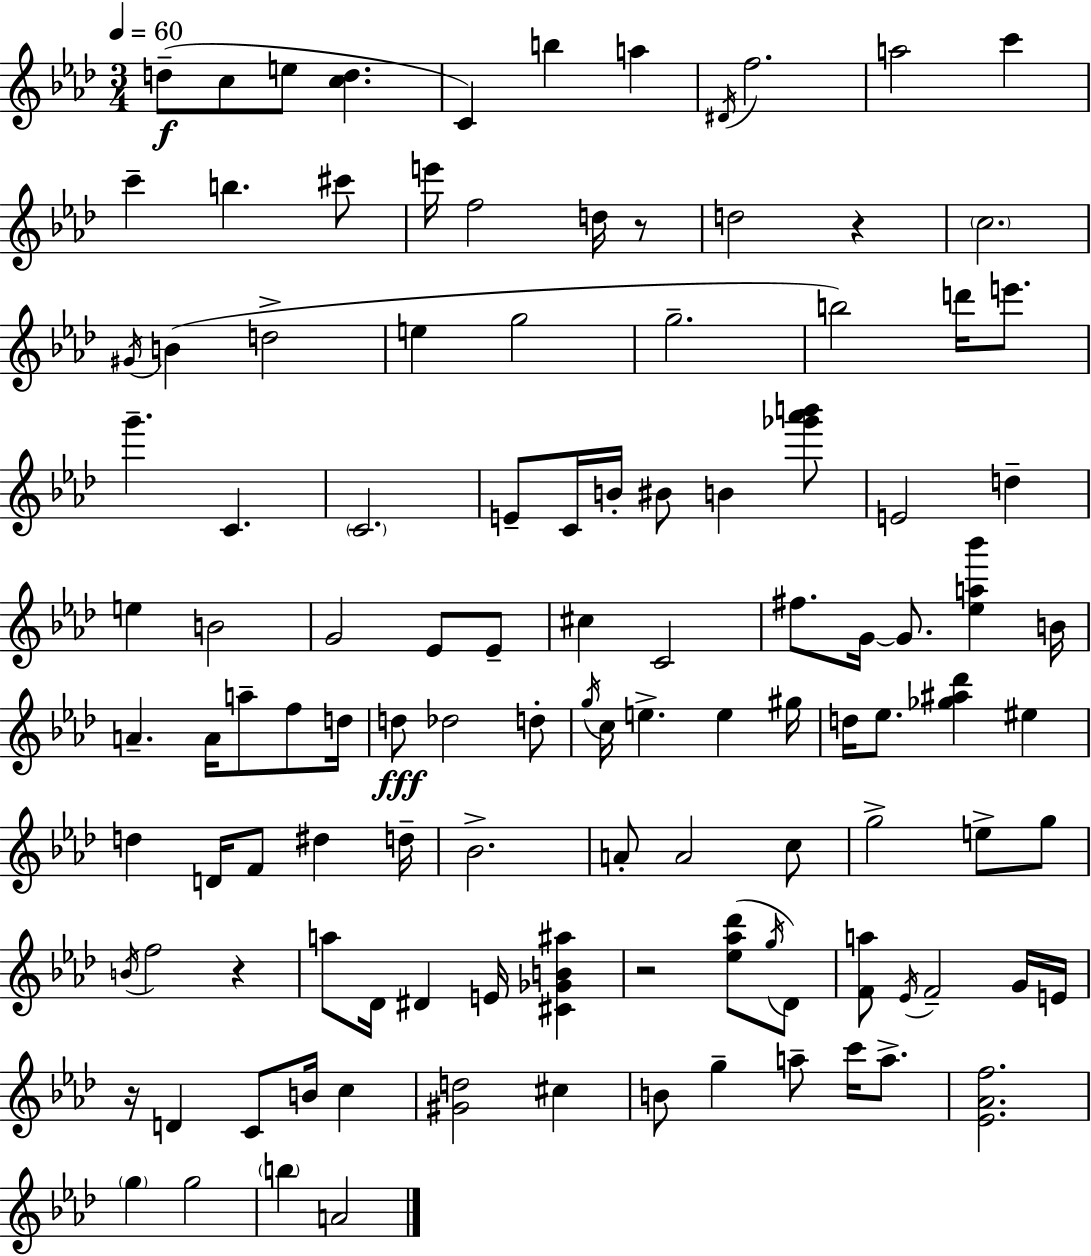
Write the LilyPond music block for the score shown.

{
  \clef treble
  \numericTimeSignature
  \time 3/4
  \key f \minor
  \tempo 4 = 60
  d''8--(\f c''8 e''8 <c'' d''>4. | c'4) b''4 a''4 | \acciaccatura { dis'16 } f''2. | a''2 c'''4 | \break c'''4-- b''4. cis'''8 | e'''16 f''2 d''16 r8 | d''2 r4 | \parenthesize c''2. | \break \acciaccatura { gis'16 } b'4( d''2-> | e''4 g''2 | g''2.-- | b''2) d'''16 e'''8. | \break g'''4.-- c'4. | \parenthesize c'2. | e'8-- c'16 b'16-. bis'8 b'4 <ges''' aes''' b'''>8 | e'2 d''4-- | \break e''4 b'2 | g'2 ees'8 ees'8-- | cis''4 c'2 | fis''8. g'16~ g'8. <ees'' a'' bes'''>4 b'16 | \break a'4.-- a'16 a''8-- f''8 d''16 | d''8\fff des''2 d''8-. | \acciaccatura { g''16 } c''16 e''4.-> e''4 gis''16 | d''16 ees''8. <ges'' ais'' des'''>4 eis''4 | \break d''4 d'16 f'8 dis''4 d''16-- | bes'2.-> | a'8-. a'2 c''8 | g''2-> e''8-> g''8 | \break \acciaccatura { b'16 } f''2 r4 | a''8 des'16 dis'4 e'16 <cis' ges' b' ais''>4 | r2 <ees'' aes'' des'''>8( \acciaccatura { g''16 } des'8) | <f' a''>8 \acciaccatura { ees'16 } f'2-- g'16 e'16 | \break r16 d'4 c'8 b'16 c''4 | <gis' d''>2 cis''4 | b'8 g''4-- a''8-- c'''16 a''8.-> | <ees' aes' f''>2. | \break \parenthesize g''4 g''2 | \parenthesize b''4 a'2 | \bar "|."
}